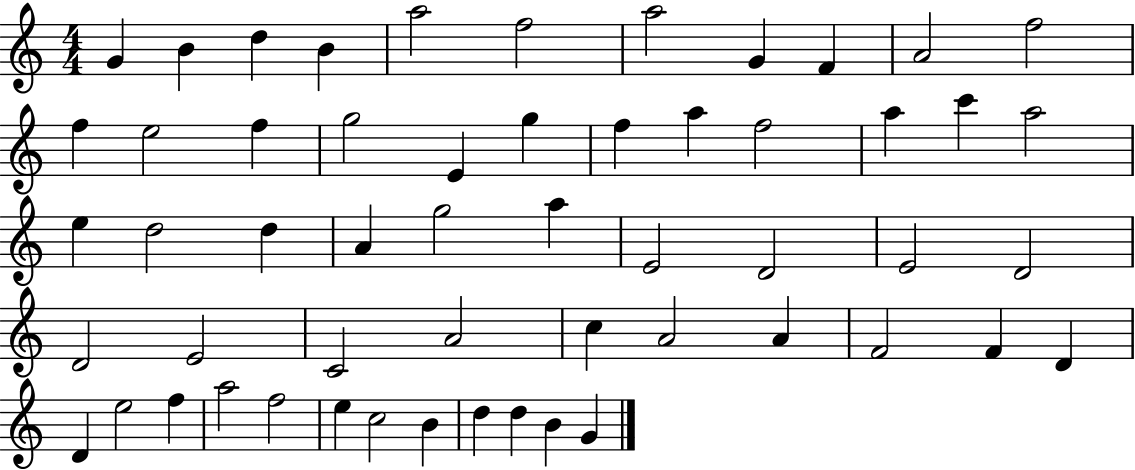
{
  \clef treble
  \numericTimeSignature
  \time 4/4
  \key c \major
  g'4 b'4 d''4 b'4 | a''2 f''2 | a''2 g'4 f'4 | a'2 f''2 | \break f''4 e''2 f''4 | g''2 e'4 g''4 | f''4 a''4 f''2 | a''4 c'''4 a''2 | \break e''4 d''2 d''4 | a'4 g''2 a''4 | e'2 d'2 | e'2 d'2 | \break d'2 e'2 | c'2 a'2 | c''4 a'2 a'4 | f'2 f'4 d'4 | \break d'4 e''2 f''4 | a''2 f''2 | e''4 c''2 b'4 | d''4 d''4 b'4 g'4 | \break \bar "|."
}